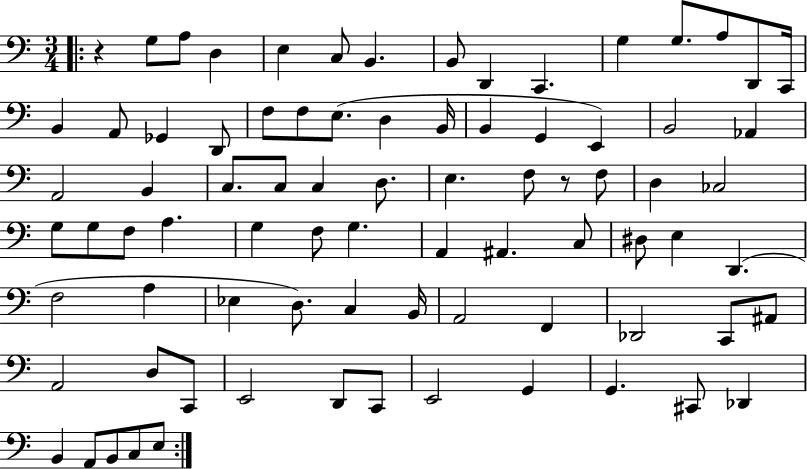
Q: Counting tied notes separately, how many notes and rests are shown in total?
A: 81